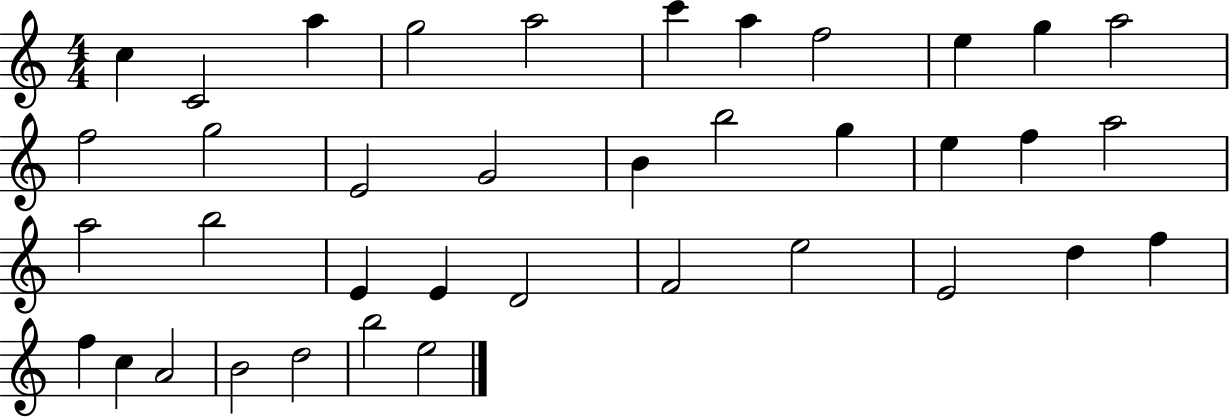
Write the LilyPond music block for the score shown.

{
  \clef treble
  \numericTimeSignature
  \time 4/4
  \key c \major
  c''4 c'2 a''4 | g''2 a''2 | c'''4 a''4 f''2 | e''4 g''4 a''2 | \break f''2 g''2 | e'2 g'2 | b'4 b''2 g''4 | e''4 f''4 a''2 | \break a''2 b''2 | e'4 e'4 d'2 | f'2 e''2 | e'2 d''4 f''4 | \break f''4 c''4 a'2 | b'2 d''2 | b''2 e''2 | \bar "|."
}